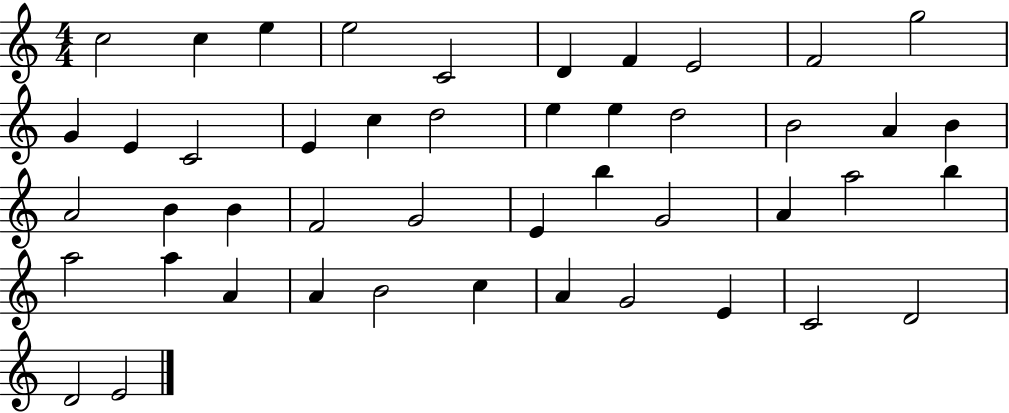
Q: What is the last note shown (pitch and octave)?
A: E4